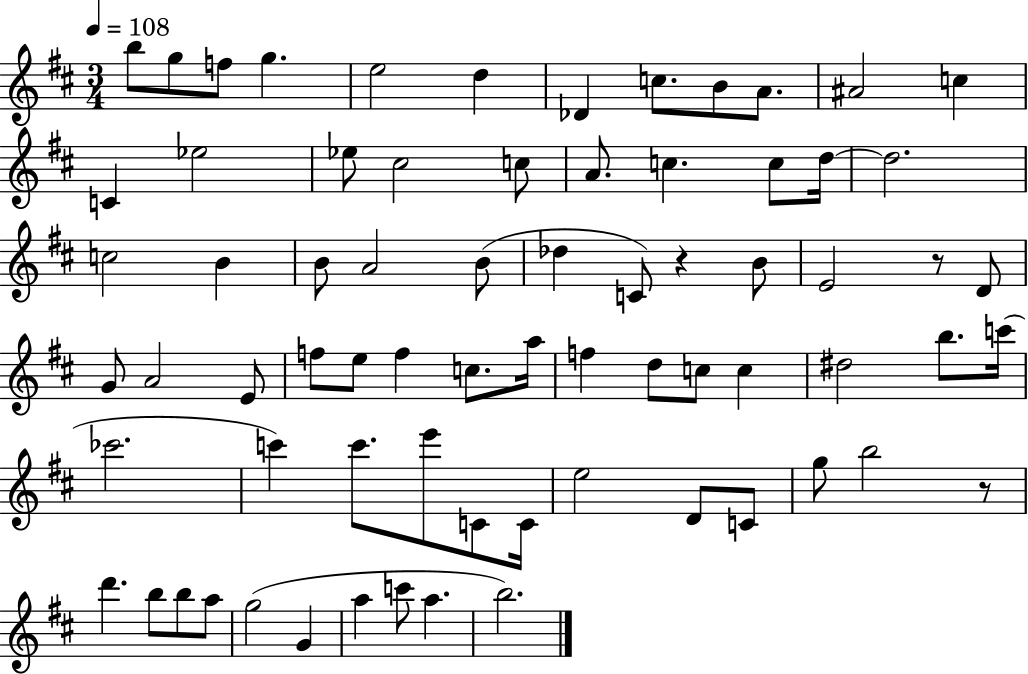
B5/e G5/e F5/e G5/q. E5/h D5/q Db4/q C5/e. B4/e A4/e. A#4/h C5/q C4/q Eb5/h Eb5/e C#5/h C5/e A4/e. C5/q. C5/e D5/s D5/h. C5/h B4/q B4/e A4/h B4/e Db5/q C4/e R/q B4/e E4/h R/e D4/e G4/e A4/h E4/e F5/e E5/e F5/q C5/e. A5/s F5/q D5/e C5/e C5/q D#5/h B5/e. C6/s Cb6/h. C6/q C6/e. E6/e C4/e C4/s E5/h D4/e C4/e G5/e B5/h R/e D6/q. B5/e B5/e A5/e G5/h G4/q A5/q C6/e A5/q. B5/h.